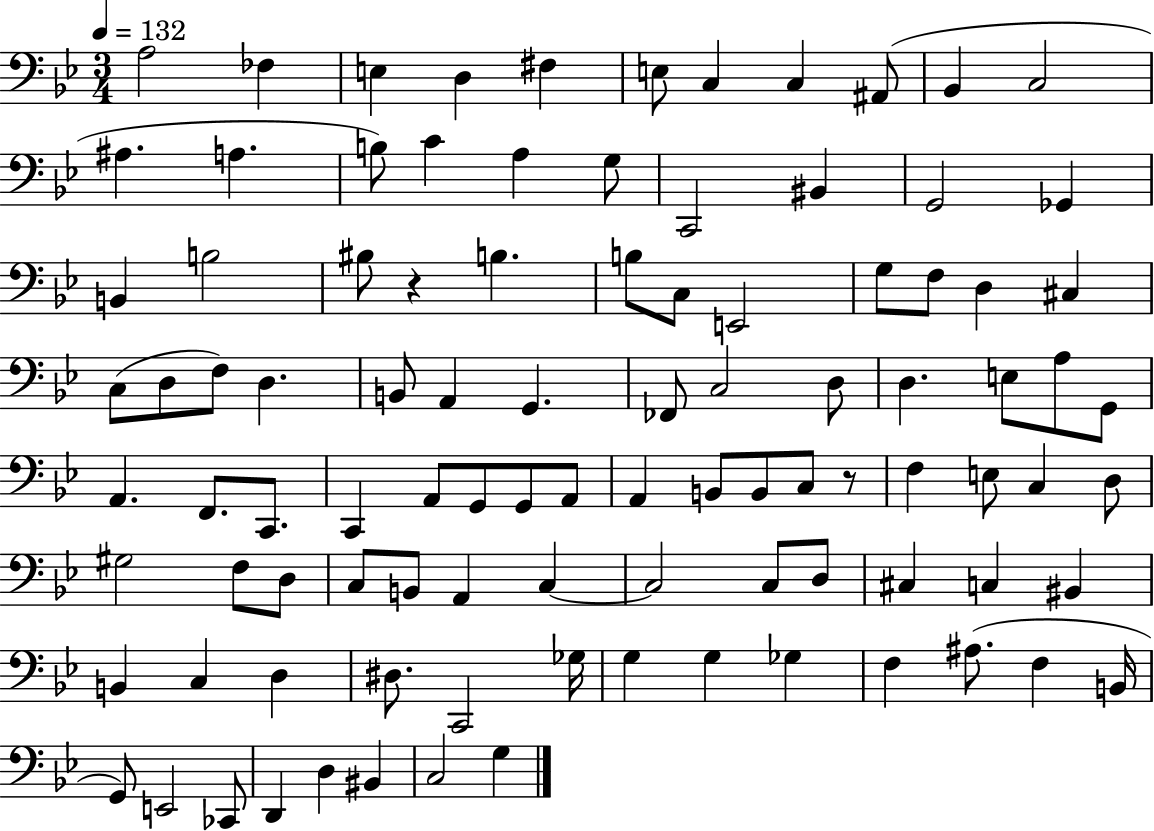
{
  \clef bass
  \numericTimeSignature
  \time 3/4
  \key bes \major
  \tempo 4 = 132
  a2 fes4 | e4 d4 fis4 | e8 c4 c4 ais,8( | bes,4 c2 | \break ais4. a4. | b8) c'4 a4 g8 | c,2 bis,4 | g,2 ges,4 | \break b,4 b2 | bis8 r4 b4. | b8 c8 e,2 | g8 f8 d4 cis4 | \break c8( d8 f8) d4. | b,8 a,4 g,4. | fes,8 c2 d8 | d4. e8 a8 g,8 | \break a,4. f,8. c,8. | c,4 a,8 g,8 g,8 a,8 | a,4 b,8 b,8 c8 r8 | f4 e8 c4 d8 | \break gis2 f8 d8 | c8 b,8 a,4 c4~ | c2 c8 d8 | cis4 c4 bis,4 | \break b,4 c4 d4 | dis8. c,2 ges16 | g4 g4 ges4 | f4 ais8.( f4 b,16 | \break g,8) e,2 ces,8 | d,4 d4 bis,4 | c2 g4 | \bar "|."
}